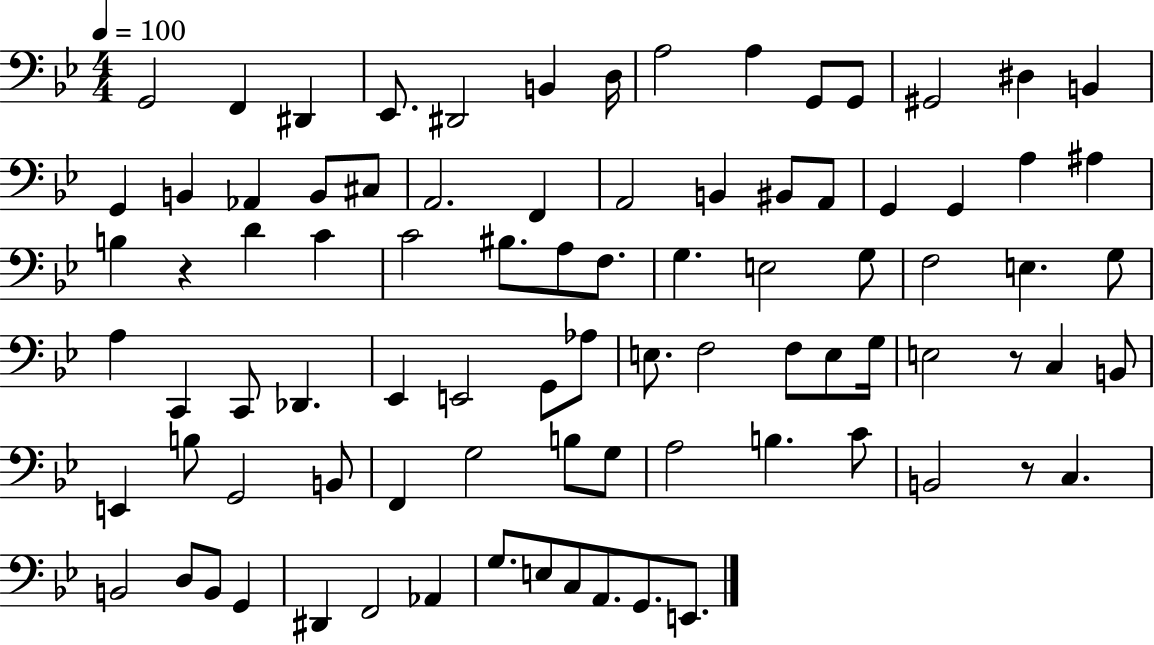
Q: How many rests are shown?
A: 3